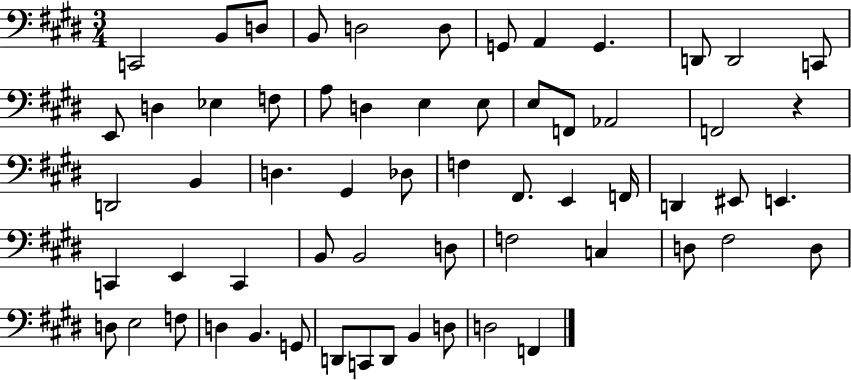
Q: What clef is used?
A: bass